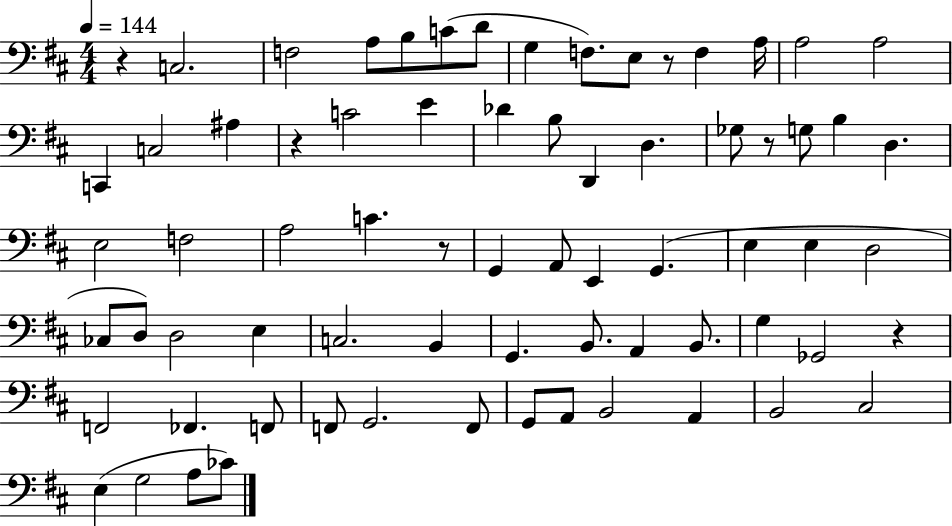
R/q C3/h. F3/h A3/e B3/e C4/e D4/e G3/q F3/e. E3/e R/e F3/q A3/s A3/h A3/h C2/q C3/h A#3/q R/q C4/h E4/q Db4/q B3/e D2/q D3/q. Gb3/e R/e G3/e B3/q D3/q. E3/h F3/h A3/h C4/q. R/e G2/q A2/e E2/q G2/q. E3/q E3/q D3/h Cb3/e D3/e D3/h E3/q C3/h. B2/q G2/q. B2/e. A2/q B2/e. G3/q Gb2/h R/q F2/h Fb2/q. F2/e F2/e G2/h. F2/e G2/e A2/e B2/h A2/q B2/h C#3/h E3/q G3/h A3/e Cb4/e